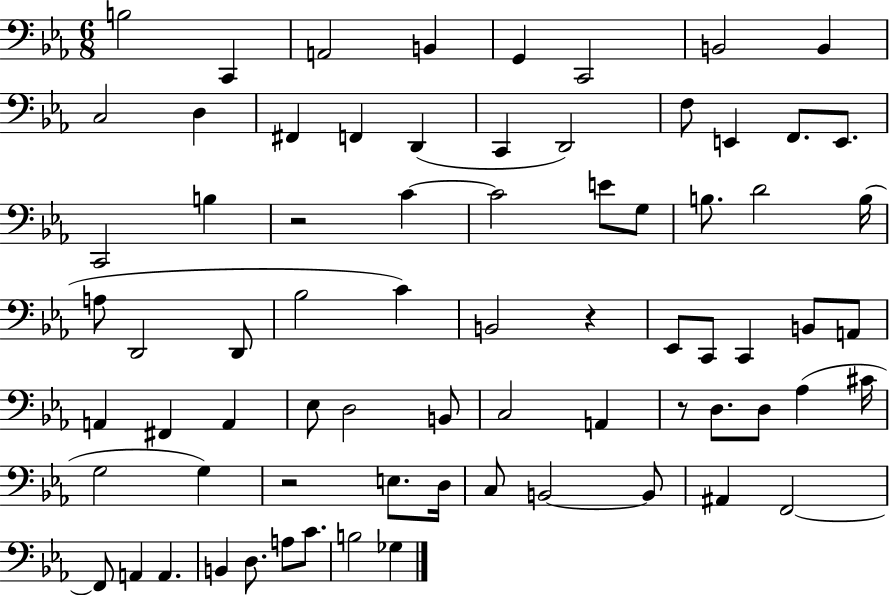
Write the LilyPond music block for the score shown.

{
  \clef bass
  \numericTimeSignature
  \time 6/8
  \key ees \major
  b2 c,4 | a,2 b,4 | g,4 c,2 | b,2 b,4 | \break c2 d4 | fis,4 f,4 d,4( | c,4 d,2) | f8 e,4 f,8. e,8. | \break c,2 b4 | r2 c'4~ | c'2 e'8 g8 | b8. d'2 b16( | \break a8 d,2 d,8 | bes2 c'4) | b,2 r4 | ees,8 c,8 c,4 b,8 a,8 | \break a,4 fis,4 a,4 | ees8 d2 b,8 | c2 a,4 | r8 d8. d8 aes4( cis'16 | \break g2 g4) | r2 e8. d16 | c8 b,2~ b,8 | ais,4 f,2~ | \break f,8 a,4 a,4. | b,4 d8. a8 c'8. | b2 ges4 | \bar "|."
}